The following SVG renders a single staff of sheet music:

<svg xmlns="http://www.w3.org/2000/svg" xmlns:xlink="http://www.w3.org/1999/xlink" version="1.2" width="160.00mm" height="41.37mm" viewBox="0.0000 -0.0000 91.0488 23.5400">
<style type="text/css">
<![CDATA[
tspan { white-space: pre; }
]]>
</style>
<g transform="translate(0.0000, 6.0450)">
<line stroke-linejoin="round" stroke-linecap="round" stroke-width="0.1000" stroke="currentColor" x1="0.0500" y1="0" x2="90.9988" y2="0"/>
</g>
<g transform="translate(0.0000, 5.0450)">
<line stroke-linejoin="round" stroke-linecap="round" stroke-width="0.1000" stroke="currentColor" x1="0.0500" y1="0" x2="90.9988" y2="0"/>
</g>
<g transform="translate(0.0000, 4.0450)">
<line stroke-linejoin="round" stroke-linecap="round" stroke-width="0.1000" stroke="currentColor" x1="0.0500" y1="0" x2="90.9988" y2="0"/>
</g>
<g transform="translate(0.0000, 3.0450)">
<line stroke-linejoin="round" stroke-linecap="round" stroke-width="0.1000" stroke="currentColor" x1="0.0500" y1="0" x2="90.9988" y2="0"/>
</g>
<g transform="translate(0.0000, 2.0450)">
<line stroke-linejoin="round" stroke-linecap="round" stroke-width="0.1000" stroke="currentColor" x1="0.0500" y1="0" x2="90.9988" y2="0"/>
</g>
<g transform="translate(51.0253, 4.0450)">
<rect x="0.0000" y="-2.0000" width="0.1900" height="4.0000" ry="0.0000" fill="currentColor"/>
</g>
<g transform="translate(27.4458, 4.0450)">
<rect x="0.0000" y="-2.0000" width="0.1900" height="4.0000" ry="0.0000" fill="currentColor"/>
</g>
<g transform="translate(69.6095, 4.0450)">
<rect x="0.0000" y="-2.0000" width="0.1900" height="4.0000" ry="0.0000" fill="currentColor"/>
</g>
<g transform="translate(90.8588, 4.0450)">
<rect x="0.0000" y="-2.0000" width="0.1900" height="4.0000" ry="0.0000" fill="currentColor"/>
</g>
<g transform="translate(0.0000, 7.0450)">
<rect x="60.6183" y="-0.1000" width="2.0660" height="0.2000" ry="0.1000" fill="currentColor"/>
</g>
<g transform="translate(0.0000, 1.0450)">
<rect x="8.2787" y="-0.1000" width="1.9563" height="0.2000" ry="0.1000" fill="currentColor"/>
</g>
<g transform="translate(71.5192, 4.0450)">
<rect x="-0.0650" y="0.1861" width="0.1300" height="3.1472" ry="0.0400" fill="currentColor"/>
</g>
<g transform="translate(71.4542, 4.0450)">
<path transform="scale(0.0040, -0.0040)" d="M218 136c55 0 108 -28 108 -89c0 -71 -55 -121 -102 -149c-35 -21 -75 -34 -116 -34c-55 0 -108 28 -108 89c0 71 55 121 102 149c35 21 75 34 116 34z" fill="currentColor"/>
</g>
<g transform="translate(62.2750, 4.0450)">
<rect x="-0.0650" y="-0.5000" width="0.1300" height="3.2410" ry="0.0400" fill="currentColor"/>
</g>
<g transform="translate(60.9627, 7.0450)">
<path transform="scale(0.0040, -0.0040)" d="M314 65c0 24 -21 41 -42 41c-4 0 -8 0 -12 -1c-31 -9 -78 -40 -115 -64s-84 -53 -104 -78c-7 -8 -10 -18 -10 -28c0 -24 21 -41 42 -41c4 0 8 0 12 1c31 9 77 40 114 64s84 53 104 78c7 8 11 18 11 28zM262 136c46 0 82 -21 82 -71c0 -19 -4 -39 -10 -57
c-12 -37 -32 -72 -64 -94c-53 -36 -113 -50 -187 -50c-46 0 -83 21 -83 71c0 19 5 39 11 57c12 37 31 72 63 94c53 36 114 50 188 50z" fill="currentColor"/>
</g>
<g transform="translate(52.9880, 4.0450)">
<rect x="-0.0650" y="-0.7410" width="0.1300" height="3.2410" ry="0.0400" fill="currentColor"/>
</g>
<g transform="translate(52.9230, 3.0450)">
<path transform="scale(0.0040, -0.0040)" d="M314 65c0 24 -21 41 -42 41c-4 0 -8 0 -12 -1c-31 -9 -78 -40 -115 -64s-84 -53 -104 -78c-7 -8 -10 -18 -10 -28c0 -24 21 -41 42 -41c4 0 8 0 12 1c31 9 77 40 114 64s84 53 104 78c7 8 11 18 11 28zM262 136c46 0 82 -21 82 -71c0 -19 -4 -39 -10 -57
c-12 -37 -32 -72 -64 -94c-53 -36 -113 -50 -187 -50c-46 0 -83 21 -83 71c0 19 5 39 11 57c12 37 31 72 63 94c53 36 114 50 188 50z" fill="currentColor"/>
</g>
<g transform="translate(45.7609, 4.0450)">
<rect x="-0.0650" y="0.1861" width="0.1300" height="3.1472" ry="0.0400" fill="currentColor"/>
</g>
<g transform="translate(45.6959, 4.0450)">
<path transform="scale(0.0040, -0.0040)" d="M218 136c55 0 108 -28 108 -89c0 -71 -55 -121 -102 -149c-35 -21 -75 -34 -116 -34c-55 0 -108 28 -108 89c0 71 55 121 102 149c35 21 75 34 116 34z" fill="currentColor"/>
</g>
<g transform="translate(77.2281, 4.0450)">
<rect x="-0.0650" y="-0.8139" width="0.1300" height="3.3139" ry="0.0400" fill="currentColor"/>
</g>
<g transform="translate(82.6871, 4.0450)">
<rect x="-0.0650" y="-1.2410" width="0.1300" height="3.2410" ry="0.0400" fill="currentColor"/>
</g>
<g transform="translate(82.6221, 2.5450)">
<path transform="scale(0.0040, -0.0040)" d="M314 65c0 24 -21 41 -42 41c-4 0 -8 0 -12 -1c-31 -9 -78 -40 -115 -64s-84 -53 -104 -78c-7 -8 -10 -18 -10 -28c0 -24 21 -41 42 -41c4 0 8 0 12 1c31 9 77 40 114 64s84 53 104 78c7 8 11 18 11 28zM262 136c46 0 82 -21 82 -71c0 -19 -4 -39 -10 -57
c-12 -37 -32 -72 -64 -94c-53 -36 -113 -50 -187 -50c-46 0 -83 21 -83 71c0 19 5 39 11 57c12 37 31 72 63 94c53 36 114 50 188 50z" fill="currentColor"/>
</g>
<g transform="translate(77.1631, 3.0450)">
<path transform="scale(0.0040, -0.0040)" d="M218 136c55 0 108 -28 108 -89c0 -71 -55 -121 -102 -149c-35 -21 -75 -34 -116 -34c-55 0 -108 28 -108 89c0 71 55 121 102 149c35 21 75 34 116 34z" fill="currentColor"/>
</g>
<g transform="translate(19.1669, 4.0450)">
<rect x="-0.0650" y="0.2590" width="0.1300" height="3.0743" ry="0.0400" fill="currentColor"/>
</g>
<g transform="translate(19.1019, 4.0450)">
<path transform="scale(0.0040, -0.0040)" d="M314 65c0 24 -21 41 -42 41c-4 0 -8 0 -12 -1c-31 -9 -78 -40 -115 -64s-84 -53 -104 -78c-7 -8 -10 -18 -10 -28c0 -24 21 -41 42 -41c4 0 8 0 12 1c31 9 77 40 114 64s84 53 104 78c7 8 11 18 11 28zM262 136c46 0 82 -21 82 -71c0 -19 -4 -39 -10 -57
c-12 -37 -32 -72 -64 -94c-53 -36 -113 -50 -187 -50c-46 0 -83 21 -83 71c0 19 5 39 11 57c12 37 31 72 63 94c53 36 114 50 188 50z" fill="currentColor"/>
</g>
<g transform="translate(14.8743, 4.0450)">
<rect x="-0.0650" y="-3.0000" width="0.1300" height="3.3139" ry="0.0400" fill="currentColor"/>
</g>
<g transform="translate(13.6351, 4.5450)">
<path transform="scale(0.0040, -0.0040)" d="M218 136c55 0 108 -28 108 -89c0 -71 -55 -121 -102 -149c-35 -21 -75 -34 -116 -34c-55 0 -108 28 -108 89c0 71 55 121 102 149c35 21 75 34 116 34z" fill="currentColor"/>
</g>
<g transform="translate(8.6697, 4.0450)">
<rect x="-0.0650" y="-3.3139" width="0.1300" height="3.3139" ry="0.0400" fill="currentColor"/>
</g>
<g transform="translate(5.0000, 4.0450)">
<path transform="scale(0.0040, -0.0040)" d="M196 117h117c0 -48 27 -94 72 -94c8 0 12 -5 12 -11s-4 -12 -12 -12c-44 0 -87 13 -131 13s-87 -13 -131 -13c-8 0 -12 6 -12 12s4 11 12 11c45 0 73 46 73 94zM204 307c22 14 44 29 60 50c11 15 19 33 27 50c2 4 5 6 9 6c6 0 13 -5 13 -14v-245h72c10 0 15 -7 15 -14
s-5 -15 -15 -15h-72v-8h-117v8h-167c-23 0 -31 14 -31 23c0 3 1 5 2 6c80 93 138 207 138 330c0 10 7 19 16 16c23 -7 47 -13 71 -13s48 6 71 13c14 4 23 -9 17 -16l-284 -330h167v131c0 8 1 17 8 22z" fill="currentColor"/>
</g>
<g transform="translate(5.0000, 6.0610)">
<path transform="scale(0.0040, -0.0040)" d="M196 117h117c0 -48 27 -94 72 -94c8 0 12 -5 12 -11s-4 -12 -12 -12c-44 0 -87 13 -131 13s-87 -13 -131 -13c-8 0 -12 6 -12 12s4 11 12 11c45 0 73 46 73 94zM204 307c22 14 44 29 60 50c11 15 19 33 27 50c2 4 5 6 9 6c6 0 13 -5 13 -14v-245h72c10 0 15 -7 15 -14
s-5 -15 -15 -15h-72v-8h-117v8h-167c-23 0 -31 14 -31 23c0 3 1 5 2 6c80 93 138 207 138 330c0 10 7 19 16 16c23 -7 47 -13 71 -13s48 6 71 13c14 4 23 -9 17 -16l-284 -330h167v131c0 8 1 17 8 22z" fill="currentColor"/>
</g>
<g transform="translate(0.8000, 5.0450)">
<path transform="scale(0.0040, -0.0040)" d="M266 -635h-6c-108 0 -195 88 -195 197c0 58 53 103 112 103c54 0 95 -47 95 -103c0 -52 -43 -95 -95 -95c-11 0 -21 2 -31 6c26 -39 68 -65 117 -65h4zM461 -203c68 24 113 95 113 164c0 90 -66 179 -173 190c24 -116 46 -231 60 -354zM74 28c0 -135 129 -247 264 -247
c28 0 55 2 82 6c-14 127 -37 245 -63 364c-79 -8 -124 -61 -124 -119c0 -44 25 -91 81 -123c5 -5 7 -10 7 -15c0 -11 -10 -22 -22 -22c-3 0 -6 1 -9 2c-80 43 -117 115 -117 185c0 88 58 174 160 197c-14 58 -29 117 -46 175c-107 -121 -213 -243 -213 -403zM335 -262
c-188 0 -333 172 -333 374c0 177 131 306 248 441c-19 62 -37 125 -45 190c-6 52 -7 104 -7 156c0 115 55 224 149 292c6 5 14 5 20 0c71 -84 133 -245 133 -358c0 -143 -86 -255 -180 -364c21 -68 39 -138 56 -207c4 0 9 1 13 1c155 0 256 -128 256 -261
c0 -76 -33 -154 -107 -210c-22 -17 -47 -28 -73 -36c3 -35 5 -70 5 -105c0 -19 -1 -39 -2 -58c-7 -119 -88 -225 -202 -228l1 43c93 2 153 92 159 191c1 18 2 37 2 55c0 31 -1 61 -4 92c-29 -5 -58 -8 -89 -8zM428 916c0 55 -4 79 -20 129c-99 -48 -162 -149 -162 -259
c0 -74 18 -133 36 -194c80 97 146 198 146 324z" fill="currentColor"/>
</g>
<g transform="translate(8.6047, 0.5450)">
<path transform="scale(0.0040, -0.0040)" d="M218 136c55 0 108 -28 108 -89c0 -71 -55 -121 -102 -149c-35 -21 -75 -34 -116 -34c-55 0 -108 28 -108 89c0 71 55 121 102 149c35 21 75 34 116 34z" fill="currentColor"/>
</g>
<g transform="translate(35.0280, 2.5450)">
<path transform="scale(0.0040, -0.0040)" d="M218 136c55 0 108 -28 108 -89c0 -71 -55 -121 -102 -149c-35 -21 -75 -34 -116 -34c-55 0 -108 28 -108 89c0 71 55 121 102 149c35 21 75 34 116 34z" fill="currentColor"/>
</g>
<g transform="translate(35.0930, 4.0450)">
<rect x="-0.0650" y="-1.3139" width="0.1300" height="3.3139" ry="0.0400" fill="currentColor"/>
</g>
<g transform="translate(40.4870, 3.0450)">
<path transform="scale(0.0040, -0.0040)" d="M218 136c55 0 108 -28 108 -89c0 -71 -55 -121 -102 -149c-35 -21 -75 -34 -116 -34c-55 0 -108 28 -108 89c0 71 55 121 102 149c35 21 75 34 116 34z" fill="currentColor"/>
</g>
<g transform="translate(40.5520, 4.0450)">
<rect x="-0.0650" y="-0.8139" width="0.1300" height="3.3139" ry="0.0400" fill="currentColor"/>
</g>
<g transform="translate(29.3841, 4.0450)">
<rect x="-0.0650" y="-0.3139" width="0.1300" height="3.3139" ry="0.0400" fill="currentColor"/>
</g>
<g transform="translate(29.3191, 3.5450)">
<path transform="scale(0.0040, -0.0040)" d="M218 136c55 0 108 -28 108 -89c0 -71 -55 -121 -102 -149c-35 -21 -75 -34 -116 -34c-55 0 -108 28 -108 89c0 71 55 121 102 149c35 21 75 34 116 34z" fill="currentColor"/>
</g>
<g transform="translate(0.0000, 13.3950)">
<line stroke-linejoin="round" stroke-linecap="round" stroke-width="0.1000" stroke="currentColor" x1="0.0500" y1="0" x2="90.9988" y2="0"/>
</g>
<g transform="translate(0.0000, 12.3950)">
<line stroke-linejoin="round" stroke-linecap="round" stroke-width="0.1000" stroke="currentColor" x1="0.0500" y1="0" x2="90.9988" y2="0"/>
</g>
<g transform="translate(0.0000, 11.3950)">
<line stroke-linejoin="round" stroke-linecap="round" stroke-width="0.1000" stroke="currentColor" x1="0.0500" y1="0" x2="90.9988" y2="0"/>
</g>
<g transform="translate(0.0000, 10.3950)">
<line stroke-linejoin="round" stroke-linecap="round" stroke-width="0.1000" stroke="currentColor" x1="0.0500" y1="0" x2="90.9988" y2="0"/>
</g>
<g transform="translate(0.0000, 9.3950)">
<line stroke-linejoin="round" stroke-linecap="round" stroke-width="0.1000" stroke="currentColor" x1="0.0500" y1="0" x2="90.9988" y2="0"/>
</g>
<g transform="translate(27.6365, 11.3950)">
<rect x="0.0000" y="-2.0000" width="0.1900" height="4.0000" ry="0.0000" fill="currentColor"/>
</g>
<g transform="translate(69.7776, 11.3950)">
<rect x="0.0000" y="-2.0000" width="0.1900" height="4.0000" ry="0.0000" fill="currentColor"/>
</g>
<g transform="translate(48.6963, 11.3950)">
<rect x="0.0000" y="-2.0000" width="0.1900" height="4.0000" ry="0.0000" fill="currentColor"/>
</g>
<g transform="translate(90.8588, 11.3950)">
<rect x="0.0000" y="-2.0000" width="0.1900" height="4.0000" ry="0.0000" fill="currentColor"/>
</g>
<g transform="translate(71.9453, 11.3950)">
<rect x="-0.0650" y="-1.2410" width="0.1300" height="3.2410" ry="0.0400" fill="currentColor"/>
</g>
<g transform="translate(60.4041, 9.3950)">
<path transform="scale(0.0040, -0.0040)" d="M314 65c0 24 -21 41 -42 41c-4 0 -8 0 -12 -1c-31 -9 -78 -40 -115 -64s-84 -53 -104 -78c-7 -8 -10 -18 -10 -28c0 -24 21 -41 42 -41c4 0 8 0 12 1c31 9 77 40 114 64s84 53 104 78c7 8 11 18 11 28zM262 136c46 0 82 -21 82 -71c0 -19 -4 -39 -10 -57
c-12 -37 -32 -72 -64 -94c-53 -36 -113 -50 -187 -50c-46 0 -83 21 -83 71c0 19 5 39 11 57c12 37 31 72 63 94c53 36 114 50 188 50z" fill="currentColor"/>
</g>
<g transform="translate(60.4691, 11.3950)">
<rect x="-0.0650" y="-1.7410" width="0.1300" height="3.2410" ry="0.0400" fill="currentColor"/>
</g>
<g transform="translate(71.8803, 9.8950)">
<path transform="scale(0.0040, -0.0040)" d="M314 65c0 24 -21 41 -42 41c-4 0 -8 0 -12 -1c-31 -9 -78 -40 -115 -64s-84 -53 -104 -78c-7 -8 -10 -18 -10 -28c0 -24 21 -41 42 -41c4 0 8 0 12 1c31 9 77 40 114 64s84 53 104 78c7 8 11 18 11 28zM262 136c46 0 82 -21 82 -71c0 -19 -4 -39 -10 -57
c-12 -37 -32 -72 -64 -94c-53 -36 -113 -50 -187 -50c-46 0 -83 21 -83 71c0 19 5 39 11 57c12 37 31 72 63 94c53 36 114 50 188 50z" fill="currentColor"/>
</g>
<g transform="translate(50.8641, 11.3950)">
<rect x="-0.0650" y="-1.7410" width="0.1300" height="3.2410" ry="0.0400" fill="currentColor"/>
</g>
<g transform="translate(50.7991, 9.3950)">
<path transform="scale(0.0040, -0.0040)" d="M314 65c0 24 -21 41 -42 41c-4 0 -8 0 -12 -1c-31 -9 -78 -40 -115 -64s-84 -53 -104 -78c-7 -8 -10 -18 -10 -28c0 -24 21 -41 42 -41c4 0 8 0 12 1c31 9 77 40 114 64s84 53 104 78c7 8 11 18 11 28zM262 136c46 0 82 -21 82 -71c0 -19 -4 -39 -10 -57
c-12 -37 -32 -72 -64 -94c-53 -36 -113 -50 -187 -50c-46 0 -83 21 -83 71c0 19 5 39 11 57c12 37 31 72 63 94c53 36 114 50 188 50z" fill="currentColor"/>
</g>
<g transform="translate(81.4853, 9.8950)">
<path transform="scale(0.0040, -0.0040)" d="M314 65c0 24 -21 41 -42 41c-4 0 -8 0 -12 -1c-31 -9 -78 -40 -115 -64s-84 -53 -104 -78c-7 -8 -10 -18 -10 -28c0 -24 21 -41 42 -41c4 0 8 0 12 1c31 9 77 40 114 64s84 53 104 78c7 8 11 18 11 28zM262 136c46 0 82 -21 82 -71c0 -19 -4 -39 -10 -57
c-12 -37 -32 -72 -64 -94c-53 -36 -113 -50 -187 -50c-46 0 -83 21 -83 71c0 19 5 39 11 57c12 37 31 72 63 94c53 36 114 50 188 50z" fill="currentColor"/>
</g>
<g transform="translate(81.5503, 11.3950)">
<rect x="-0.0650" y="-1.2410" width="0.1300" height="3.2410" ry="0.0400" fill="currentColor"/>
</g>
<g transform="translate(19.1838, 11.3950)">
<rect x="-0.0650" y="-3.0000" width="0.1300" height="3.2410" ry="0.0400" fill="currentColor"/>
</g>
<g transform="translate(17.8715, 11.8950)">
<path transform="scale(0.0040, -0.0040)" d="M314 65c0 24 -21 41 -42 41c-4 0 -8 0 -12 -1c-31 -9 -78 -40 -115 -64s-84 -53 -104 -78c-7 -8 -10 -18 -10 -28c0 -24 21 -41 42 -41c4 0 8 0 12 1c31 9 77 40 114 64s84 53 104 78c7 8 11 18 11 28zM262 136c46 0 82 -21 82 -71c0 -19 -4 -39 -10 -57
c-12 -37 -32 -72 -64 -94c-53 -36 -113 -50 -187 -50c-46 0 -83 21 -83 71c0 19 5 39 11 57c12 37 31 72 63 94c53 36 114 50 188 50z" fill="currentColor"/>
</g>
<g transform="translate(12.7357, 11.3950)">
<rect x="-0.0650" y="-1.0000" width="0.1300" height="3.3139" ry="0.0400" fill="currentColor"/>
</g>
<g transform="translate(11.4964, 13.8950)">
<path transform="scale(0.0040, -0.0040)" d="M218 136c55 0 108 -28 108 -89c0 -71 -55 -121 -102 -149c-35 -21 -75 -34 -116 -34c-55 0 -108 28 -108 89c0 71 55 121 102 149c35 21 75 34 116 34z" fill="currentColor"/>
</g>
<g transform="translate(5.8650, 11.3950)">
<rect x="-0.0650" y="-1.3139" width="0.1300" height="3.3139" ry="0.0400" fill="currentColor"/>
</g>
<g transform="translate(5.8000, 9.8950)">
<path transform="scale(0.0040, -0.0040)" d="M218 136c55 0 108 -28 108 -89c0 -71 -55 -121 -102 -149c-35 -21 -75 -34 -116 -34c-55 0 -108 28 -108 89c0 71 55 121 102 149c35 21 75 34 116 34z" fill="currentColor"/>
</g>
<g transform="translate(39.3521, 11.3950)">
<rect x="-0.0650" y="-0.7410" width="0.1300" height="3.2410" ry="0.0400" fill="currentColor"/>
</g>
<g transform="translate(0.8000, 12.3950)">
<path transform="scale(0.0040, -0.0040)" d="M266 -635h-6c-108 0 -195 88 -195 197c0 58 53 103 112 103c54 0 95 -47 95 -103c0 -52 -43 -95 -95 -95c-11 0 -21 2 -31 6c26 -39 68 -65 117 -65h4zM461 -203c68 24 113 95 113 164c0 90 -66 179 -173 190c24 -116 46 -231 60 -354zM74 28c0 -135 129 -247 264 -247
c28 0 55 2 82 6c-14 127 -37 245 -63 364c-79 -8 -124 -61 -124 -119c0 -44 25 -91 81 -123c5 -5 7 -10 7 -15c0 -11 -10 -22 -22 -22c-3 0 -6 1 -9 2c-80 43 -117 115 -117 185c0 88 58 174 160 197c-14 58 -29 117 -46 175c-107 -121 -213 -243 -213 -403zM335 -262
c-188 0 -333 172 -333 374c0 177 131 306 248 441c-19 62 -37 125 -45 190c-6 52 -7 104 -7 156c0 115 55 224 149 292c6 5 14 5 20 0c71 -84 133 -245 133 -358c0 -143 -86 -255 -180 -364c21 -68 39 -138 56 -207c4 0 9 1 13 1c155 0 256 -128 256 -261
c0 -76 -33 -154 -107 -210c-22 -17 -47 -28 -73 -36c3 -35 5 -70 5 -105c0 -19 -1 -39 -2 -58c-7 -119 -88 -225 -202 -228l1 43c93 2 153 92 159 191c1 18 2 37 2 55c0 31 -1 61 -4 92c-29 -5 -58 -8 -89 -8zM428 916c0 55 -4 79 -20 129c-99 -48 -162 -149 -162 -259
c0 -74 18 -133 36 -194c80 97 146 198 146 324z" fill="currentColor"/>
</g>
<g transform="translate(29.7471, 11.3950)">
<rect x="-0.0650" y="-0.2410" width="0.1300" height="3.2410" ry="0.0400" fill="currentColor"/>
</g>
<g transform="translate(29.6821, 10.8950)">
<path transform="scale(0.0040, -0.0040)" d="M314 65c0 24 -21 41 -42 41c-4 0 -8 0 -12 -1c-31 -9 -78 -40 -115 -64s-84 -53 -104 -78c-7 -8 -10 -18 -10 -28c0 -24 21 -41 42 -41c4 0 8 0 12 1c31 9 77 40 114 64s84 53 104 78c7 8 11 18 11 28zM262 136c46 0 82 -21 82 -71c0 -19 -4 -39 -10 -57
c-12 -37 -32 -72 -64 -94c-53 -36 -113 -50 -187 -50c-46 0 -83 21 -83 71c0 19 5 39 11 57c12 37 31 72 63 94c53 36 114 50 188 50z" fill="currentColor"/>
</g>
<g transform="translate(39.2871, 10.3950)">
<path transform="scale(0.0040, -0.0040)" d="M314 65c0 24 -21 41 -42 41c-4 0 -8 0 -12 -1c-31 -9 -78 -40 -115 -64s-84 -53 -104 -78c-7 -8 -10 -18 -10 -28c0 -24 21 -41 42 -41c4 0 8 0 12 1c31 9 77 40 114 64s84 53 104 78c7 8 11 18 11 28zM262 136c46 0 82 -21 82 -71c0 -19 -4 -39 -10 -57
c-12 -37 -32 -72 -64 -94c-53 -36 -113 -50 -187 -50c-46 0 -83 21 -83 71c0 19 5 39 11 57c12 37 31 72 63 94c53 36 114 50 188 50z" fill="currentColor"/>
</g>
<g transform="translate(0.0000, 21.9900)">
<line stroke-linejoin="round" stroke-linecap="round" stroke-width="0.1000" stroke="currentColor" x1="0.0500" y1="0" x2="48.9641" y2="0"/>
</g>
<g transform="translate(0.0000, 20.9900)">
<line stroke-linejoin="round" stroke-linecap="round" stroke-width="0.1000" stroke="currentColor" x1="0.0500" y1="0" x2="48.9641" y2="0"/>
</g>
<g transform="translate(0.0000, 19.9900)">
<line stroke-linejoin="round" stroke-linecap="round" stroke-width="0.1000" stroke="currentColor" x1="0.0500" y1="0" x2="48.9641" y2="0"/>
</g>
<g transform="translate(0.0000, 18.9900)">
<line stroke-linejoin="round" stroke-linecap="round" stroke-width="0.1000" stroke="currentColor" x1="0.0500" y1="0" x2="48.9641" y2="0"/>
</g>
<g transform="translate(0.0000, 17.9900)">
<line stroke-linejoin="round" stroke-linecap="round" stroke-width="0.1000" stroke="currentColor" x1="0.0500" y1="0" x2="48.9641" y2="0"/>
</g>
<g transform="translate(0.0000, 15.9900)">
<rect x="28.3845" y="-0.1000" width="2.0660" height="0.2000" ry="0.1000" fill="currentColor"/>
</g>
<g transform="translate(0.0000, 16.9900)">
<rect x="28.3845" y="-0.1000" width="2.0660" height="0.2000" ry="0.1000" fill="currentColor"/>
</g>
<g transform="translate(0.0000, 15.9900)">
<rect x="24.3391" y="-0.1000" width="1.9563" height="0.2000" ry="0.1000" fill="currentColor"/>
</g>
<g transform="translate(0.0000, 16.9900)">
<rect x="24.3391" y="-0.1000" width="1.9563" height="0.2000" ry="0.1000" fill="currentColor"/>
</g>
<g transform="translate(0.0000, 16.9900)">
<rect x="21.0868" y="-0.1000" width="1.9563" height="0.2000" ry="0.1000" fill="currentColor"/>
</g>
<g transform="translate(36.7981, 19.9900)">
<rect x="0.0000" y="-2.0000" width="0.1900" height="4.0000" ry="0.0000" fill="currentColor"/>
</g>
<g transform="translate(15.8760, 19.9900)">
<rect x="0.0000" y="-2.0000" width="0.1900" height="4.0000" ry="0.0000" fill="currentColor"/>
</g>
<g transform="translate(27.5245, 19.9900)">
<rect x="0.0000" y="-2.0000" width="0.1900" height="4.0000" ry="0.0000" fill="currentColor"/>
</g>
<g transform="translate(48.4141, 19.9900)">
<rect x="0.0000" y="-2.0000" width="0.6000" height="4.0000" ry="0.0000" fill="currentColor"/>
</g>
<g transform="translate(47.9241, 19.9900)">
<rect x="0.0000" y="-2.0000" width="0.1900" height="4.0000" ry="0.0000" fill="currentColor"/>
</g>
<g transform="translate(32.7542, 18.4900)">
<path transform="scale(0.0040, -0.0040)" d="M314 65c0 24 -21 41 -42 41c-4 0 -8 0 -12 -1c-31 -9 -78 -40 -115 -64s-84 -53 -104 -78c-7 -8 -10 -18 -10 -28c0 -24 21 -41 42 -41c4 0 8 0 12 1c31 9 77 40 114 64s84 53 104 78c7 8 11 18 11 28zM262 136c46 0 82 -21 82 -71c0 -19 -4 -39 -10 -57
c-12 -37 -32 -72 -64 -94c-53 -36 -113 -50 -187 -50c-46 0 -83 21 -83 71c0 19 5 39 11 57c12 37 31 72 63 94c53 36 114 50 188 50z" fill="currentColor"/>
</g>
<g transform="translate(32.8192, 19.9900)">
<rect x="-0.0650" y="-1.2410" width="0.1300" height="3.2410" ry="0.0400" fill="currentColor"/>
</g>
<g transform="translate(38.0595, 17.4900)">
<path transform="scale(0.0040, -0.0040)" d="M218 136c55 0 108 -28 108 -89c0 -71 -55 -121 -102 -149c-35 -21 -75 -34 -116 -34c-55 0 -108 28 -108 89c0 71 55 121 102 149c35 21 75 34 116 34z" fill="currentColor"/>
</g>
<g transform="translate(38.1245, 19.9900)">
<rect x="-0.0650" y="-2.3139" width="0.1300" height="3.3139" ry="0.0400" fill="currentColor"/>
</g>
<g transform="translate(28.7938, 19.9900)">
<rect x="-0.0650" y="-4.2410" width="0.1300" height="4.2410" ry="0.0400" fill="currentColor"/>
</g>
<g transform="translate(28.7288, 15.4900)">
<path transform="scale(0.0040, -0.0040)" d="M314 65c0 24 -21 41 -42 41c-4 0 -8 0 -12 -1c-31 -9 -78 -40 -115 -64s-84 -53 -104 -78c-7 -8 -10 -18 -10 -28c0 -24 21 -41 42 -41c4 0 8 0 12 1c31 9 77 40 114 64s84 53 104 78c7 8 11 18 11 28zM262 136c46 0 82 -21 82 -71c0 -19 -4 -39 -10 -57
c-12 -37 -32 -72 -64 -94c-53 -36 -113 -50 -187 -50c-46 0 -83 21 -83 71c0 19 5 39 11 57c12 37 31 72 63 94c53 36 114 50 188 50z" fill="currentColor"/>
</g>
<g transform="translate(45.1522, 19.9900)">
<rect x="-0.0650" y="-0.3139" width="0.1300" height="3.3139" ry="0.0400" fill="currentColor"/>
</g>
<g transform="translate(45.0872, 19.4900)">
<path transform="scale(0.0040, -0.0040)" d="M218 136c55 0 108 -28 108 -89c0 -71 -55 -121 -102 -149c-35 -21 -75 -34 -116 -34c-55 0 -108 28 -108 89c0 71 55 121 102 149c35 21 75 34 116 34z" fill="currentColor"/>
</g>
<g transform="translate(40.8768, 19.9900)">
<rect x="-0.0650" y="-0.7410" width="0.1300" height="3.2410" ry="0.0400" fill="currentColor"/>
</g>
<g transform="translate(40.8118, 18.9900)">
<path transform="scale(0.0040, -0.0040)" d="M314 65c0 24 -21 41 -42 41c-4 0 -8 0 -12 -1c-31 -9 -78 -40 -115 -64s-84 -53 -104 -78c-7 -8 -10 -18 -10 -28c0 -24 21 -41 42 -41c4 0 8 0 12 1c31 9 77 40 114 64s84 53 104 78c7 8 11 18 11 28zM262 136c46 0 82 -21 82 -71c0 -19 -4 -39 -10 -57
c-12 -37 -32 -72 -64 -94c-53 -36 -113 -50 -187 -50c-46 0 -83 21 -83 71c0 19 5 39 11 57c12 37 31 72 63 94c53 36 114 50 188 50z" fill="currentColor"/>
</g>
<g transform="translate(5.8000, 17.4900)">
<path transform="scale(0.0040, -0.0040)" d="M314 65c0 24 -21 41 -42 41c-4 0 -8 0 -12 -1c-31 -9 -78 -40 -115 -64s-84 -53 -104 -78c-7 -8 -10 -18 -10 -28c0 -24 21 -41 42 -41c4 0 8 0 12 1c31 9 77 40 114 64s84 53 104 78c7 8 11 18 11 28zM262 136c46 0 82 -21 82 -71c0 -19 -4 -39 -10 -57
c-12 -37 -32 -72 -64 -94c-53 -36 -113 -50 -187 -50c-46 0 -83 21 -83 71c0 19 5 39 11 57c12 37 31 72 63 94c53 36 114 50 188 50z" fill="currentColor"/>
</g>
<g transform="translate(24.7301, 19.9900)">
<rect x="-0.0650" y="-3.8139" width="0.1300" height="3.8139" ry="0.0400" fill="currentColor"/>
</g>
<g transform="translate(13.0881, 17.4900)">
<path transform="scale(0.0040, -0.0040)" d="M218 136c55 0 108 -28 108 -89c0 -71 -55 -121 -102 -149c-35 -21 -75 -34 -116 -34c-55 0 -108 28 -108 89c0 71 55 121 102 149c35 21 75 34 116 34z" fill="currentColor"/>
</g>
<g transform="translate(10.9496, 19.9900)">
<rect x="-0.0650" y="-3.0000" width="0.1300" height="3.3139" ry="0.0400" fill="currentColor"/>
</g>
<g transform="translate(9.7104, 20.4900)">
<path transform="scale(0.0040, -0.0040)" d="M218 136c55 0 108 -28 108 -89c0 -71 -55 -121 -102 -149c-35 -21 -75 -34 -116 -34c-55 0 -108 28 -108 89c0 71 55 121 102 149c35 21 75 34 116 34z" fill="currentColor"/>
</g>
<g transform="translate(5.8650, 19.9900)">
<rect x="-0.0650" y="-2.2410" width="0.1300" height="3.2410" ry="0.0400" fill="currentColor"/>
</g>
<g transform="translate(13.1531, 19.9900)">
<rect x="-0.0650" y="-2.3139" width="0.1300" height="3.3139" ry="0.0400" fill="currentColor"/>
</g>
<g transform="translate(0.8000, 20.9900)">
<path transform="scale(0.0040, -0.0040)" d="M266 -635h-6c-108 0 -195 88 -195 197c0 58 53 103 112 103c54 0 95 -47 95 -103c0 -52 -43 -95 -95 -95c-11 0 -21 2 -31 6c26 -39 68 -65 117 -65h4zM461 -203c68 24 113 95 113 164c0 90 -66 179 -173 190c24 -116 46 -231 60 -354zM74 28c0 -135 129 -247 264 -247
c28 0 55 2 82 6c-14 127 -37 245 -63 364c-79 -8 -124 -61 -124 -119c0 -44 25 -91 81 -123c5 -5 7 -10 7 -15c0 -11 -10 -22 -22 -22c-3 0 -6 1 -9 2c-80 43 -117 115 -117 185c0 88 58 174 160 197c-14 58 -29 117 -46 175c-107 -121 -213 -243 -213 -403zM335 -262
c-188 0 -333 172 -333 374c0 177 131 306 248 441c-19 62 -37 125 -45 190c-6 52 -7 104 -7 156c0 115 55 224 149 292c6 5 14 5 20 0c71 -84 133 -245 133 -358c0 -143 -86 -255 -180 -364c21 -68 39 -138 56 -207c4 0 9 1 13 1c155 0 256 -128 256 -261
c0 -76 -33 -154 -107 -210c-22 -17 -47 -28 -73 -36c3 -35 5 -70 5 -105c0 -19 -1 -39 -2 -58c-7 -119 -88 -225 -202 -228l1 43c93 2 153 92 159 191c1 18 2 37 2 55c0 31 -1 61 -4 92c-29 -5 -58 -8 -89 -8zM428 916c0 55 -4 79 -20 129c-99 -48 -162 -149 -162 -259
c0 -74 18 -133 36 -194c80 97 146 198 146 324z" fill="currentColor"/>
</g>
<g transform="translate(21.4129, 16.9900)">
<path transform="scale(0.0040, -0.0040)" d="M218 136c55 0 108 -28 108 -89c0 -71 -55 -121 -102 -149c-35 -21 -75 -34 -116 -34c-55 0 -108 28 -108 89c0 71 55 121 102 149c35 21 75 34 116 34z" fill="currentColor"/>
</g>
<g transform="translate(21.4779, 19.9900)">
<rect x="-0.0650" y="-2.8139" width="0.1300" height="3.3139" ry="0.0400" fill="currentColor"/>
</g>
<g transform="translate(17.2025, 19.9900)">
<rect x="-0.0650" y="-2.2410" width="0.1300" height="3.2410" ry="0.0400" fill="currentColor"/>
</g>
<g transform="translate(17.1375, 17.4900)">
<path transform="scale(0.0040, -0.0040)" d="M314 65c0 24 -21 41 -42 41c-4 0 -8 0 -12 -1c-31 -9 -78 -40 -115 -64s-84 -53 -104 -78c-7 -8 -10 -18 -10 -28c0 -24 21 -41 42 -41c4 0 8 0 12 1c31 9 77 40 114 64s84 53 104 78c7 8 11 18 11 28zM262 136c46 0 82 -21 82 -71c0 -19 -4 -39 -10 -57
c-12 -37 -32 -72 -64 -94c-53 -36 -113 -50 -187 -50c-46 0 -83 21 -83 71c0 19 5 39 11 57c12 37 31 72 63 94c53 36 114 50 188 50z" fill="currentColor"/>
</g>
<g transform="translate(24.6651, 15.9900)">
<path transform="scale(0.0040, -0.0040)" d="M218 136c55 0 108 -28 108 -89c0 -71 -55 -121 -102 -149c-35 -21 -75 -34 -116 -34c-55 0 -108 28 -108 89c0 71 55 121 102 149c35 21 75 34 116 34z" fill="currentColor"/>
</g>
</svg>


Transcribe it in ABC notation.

X:1
T:
M:4/4
L:1/8
K:C
b2 A2 B4 | c2 e2 d2 B2 | d4 C4 | B2 d2 e4 |
e2 D2 A4 | c4 d4 | f4 f4 | e4 e4 |
g4 A2 g2 | g4 a2 c'2 | d'4 e4 | g2 d4 c2 |]